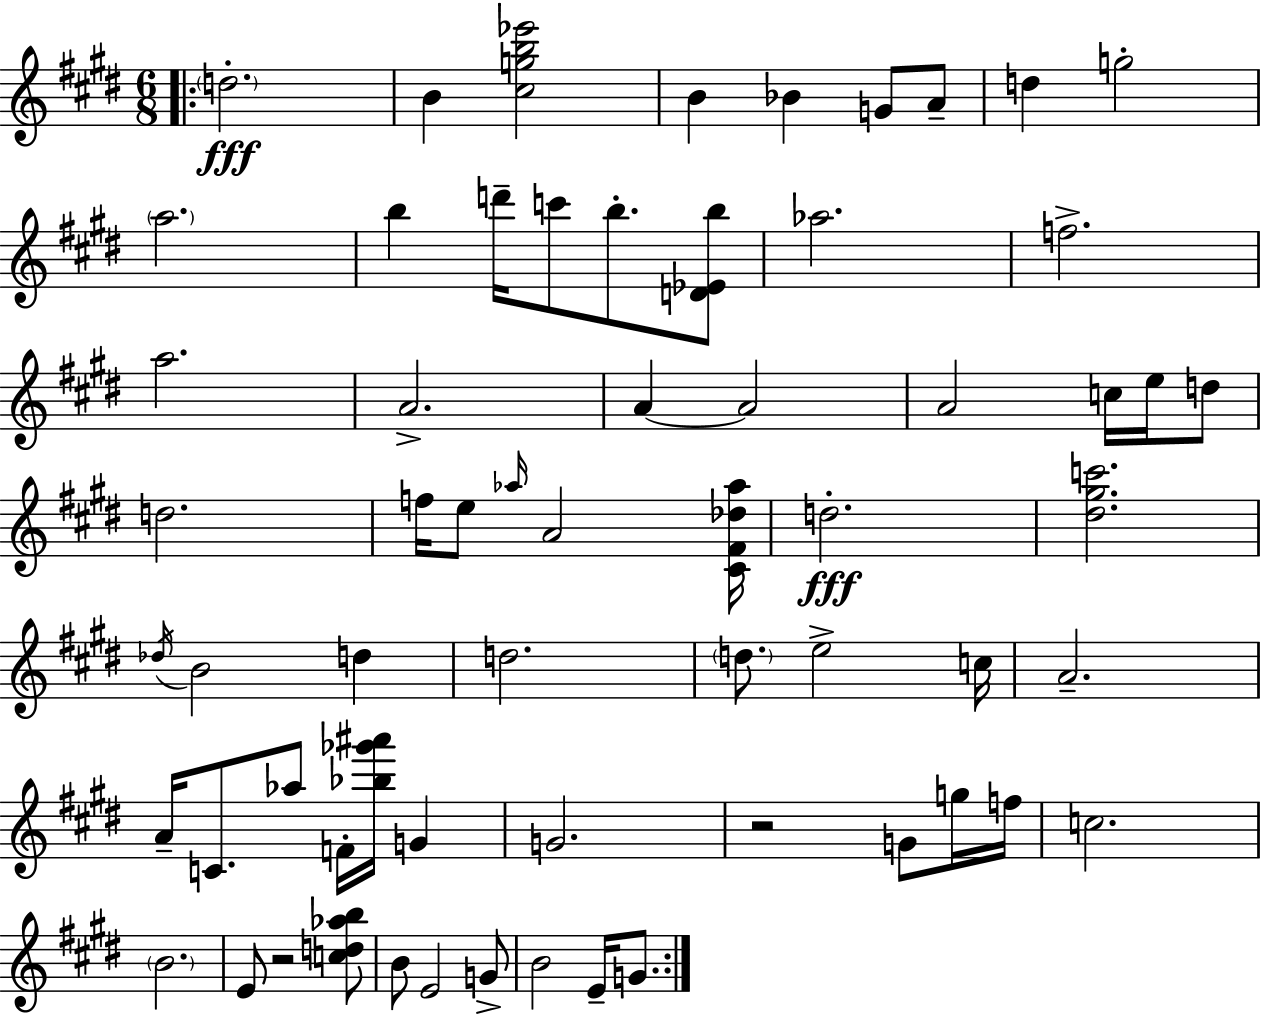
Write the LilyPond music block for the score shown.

{
  \clef treble
  \numericTimeSignature
  \time 6/8
  \key e \major
  \repeat volta 2 { \bar ".|:" \parenthesize d''2.-.\fff | b'4 <cis'' g'' b'' ees'''>2 | b'4 bes'4 g'8 a'8-- | d''4 g''2-. | \break \parenthesize a''2. | b''4 d'''16-- c'''8 b''8.-. <d' ees' b''>8 | aes''2. | f''2.-> | \break a''2. | a'2.-> | a'4~ a'2 | a'2 c''16 e''16 d''8 | \break d''2. | f''16 e''8 \grace { aes''16 } a'2 <cis' fis' des'' aes''>16 | d''2.-.\fff | <dis'' gis'' c'''>2. | \break \acciaccatura { des''16 } b'2 d''4 | d''2. | \parenthesize d''8. e''2-> c''16 | a'2.-- | \break a'16-- c'8. aes''8 f'16-. <bes'' ges''' ais'''>16 g'4 | g'2. | r2 g'8 g''16 f''16 | c''2. | \break \parenthesize b'2. | e'8 r2 <c'' d'' aes'' b''>8 | b'8 e'2 g'8-> | b'2 e'16-- g'8. | \break }
}